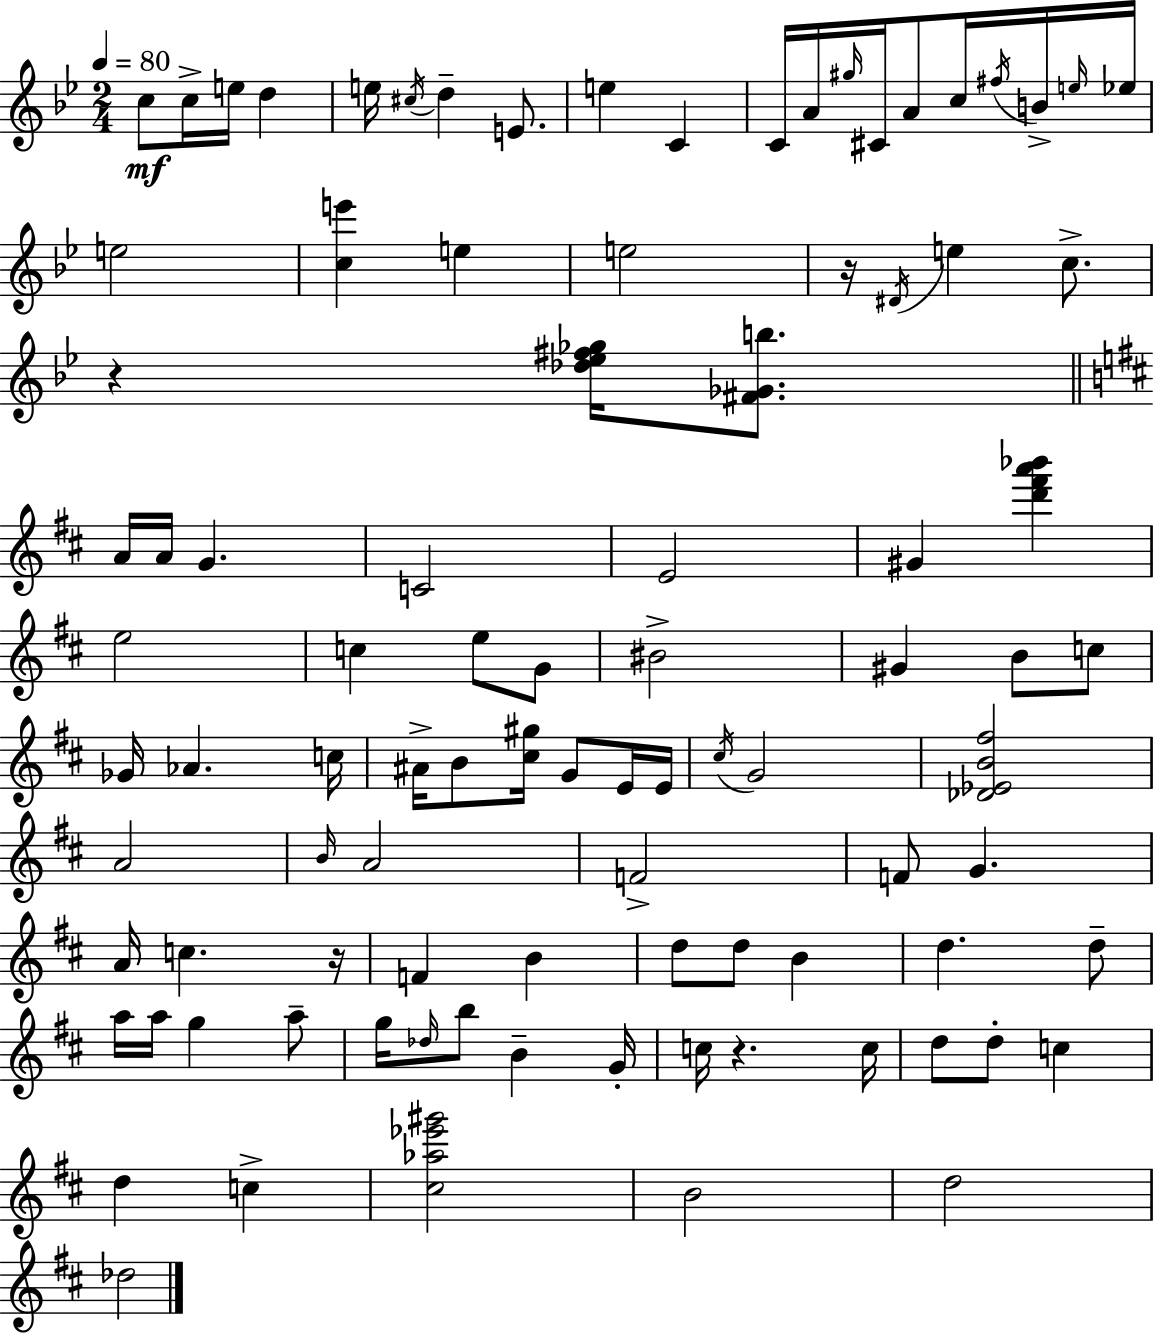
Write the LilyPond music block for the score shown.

{
  \clef treble
  \numericTimeSignature
  \time 2/4
  \key bes \major
  \tempo 4 = 80
  c''8\mf c''16-> e''16 d''4 | e''16 \acciaccatura { cis''16 } d''4-- e'8. | e''4 c'4 | c'16 a'16 \grace { gis''16 } cis'16 a'8 c''16 \acciaccatura { fis''16 } b'16-> \grace { e''16 } ees''16 | \break e''2 | <c'' e'''>4 e''4 | e''2 | r16 \acciaccatura { dis'16 } e''4 c''8.-> | \break r4 <des'' ees'' fis'' ges''>16 <fis' ges' b''>8. | \bar "||" \break \key d \major a'16 a'16 g'4. | c'2 | e'2 | gis'4 <d''' fis''' a''' bes'''>4 | \break e''2 | c''4 e''8 g'8 | bis'2-> | gis'4 b'8 c''8 | \break ges'16 aes'4. c''16 | ais'16-> b'8 <cis'' gis''>16 g'8 e'16 e'16 | \acciaccatura { cis''16 } g'2 | <des' ees' b' fis''>2 | \break a'2 | \grace { b'16 } a'2 | f'2-> | f'8 g'4. | \break a'16 c''4. r16 | f'4 b'4 | d''8 d''8 b'4 | d''4. d''8-- | \break a''16 a''16 g''4 a''8-- | g''16 \grace { des''16 } b''8 b'4-- g'16-. | c''16 r4. c''16 | d''8 d''8-. c''4 | \break d''4 c''4-> | <cis'' aes'' ees''' gis'''>2 | b'2 | d''2 | \break des''2 | \bar "|."
}